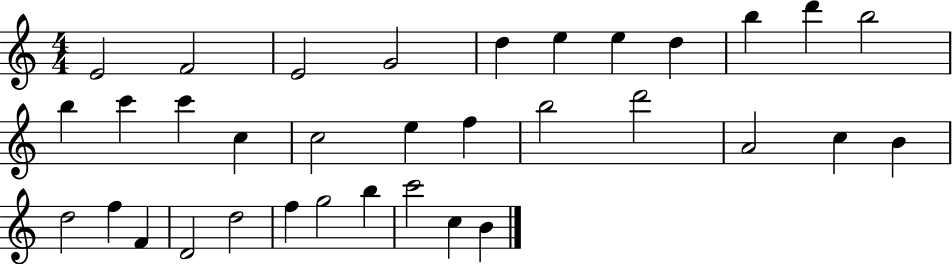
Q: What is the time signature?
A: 4/4